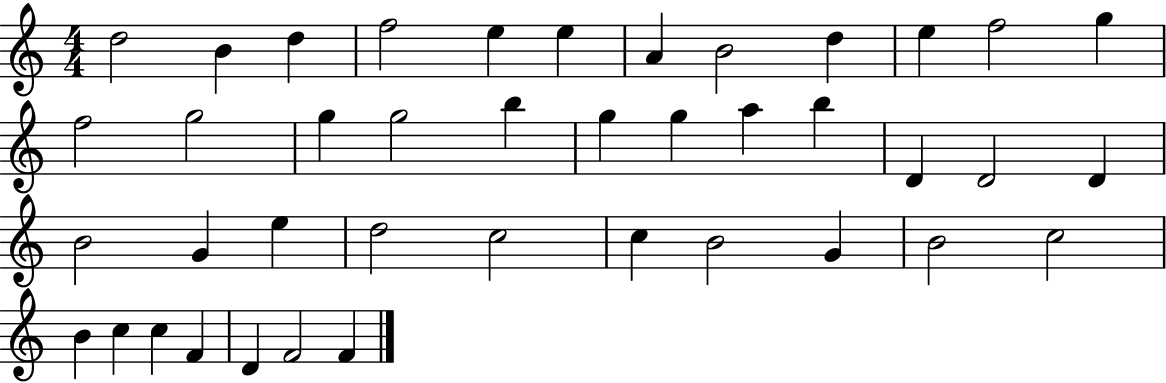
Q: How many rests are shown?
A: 0